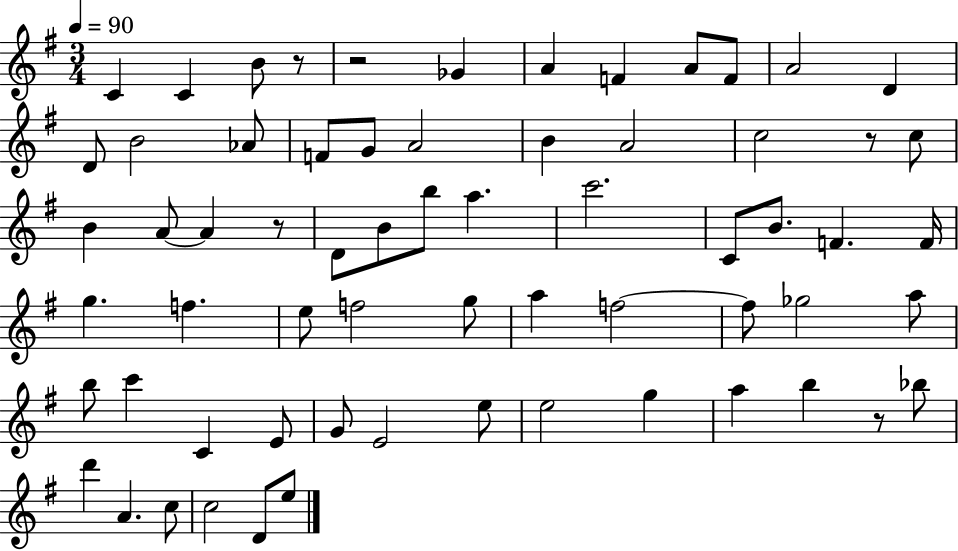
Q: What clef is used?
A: treble